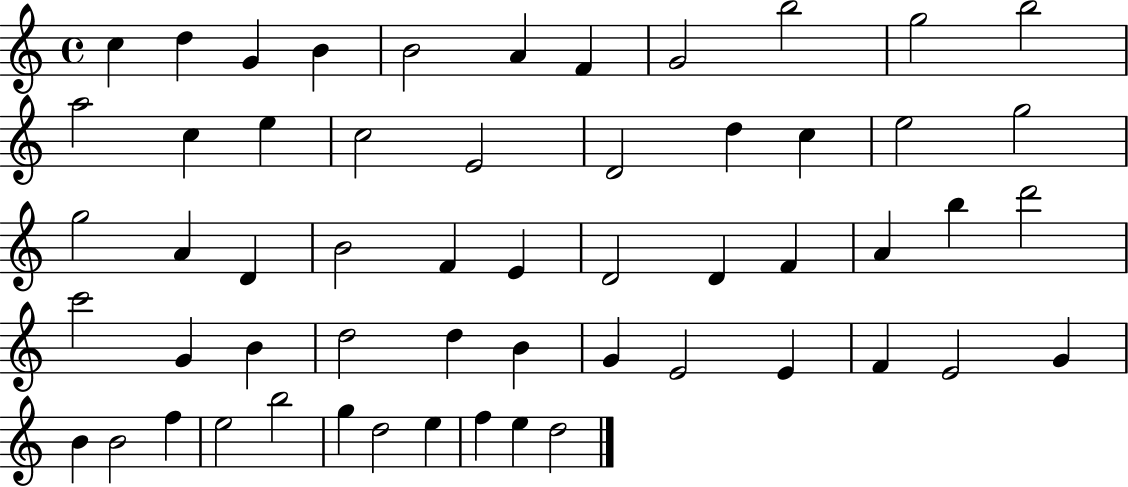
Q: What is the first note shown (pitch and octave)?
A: C5